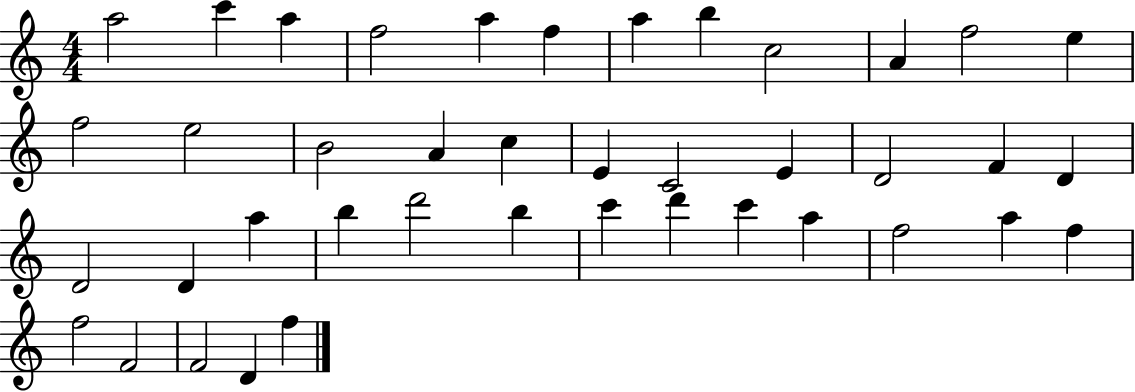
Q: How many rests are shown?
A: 0